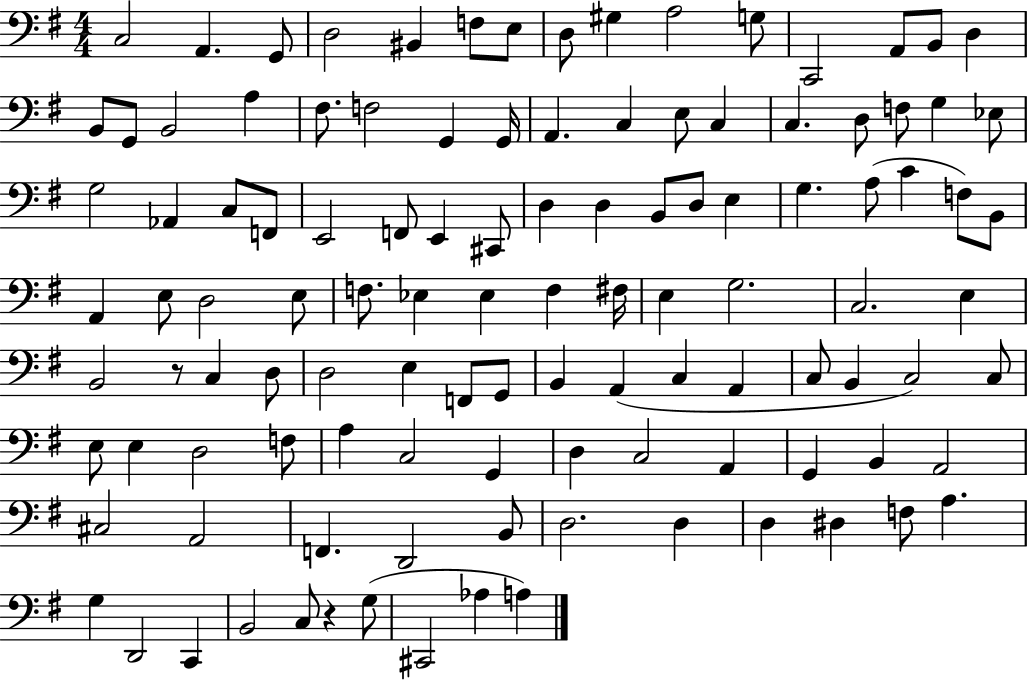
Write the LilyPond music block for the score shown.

{
  \clef bass
  \numericTimeSignature
  \time 4/4
  \key g \major
  c2 a,4. g,8 | d2 bis,4 f8 e8 | d8 gis4 a2 g8 | c,2 a,8 b,8 d4 | \break b,8 g,8 b,2 a4 | fis8. f2 g,4 g,16 | a,4. c4 e8 c4 | c4. d8 f8 g4 ees8 | \break g2 aes,4 c8 f,8 | e,2 f,8 e,4 cis,8 | d4 d4 b,8 d8 e4 | g4. a8( c'4 f8) b,8 | \break a,4 e8 d2 e8 | f8. ees4 ees4 f4 fis16 | e4 g2. | c2. e4 | \break b,2 r8 c4 d8 | d2 e4 f,8 g,8 | b,4 a,4( c4 a,4 | c8 b,4 c2) c8 | \break e8 e4 d2 f8 | a4 c2 g,4 | d4 c2 a,4 | g,4 b,4 a,2 | \break cis2 a,2 | f,4. d,2 b,8 | d2. d4 | d4 dis4 f8 a4. | \break g4 d,2 c,4 | b,2 c8 r4 g8( | cis,2 aes4 a4) | \bar "|."
}